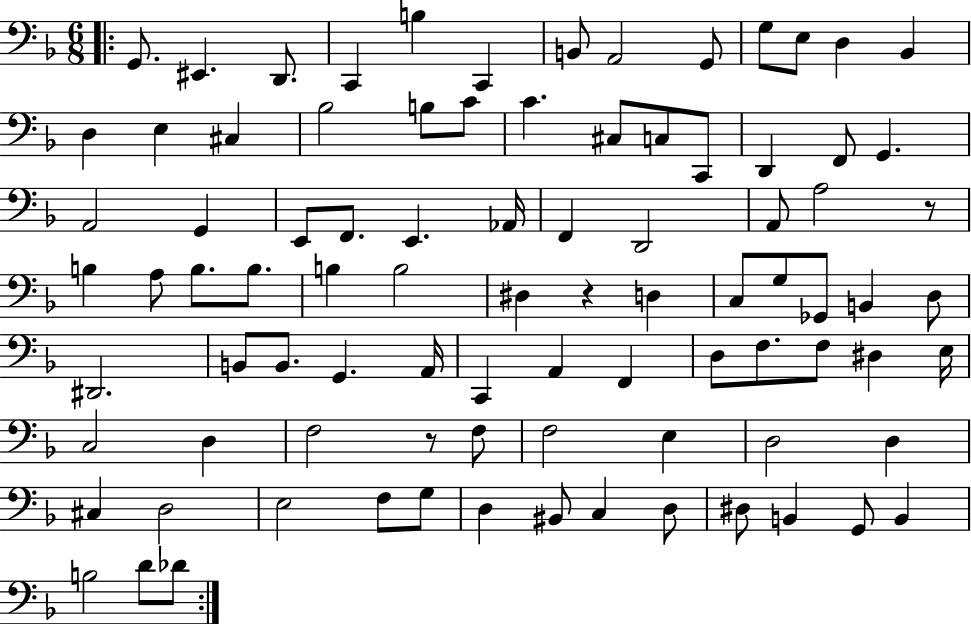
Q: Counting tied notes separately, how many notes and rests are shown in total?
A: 89